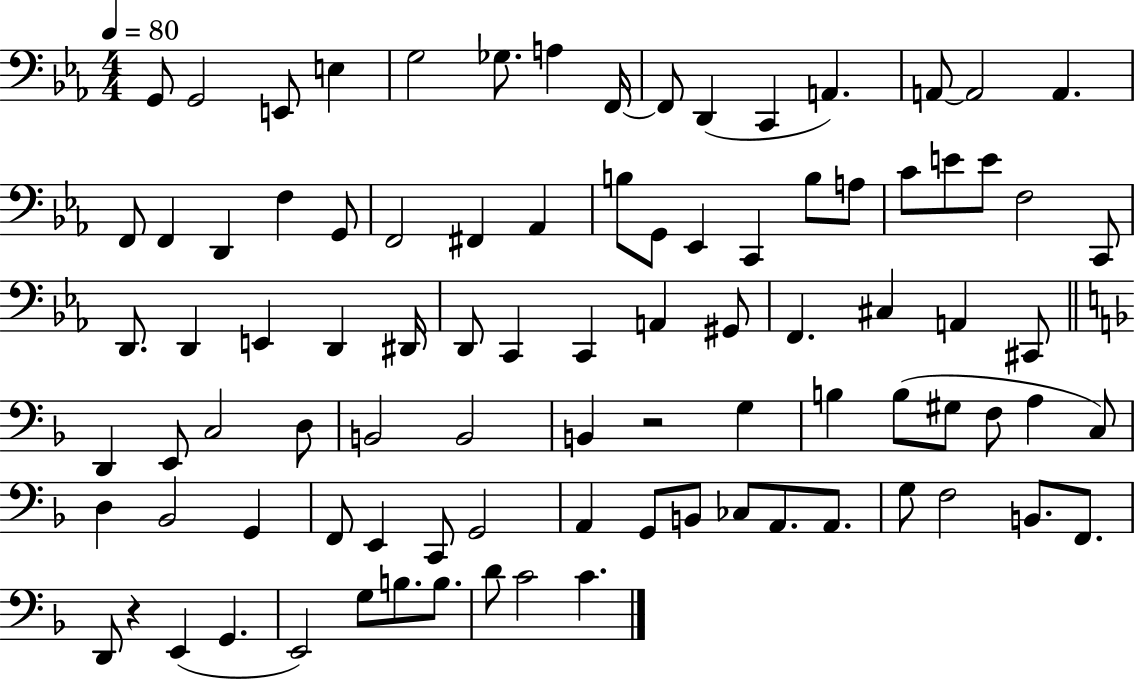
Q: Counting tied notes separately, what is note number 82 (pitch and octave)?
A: G2